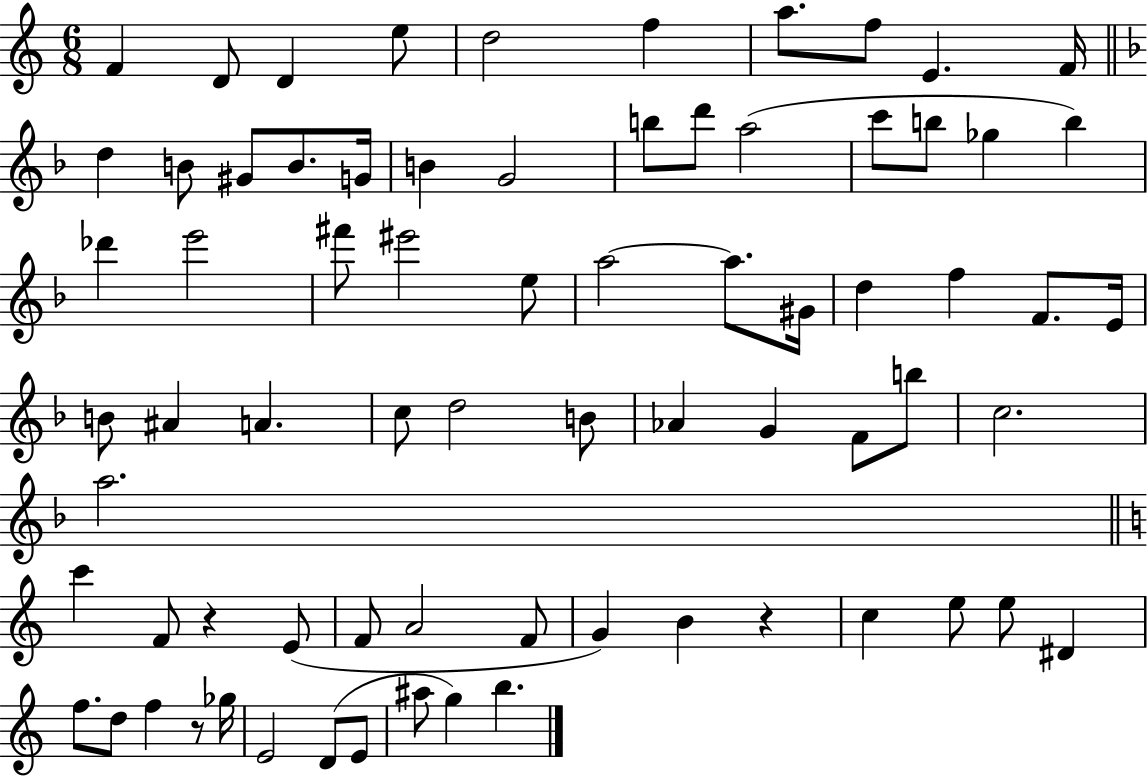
{
  \clef treble
  \numericTimeSignature
  \time 6/8
  \key c \major
  f'4 d'8 d'4 e''8 | d''2 f''4 | a''8. f''8 e'4. f'16 | \bar "||" \break \key d \minor d''4 b'8 gis'8 b'8. g'16 | b'4 g'2 | b''8 d'''8 a''2( | c'''8 b''8 ges''4 b''4) | \break des'''4 e'''2 | fis'''8 eis'''2 e''8 | a''2~ a''8. gis'16 | d''4 f''4 f'8. e'16 | \break b'8 ais'4 a'4. | c''8 d''2 b'8 | aes'4 g'4 f'8 b''8 | c''2. | \break a''2. | \bar "||" \break \key a \minor c'''4 f'8 r4 e'8( | f'8 a'2 f'8 | g'4) b'4 r4 | c''4 e''8 e''8 dis'4 | \break f''8. d''8 f''4 r8 ges''16 | e'2 d'8( e'8 | ais''8 g''4) b''4. | \bar "|."
}